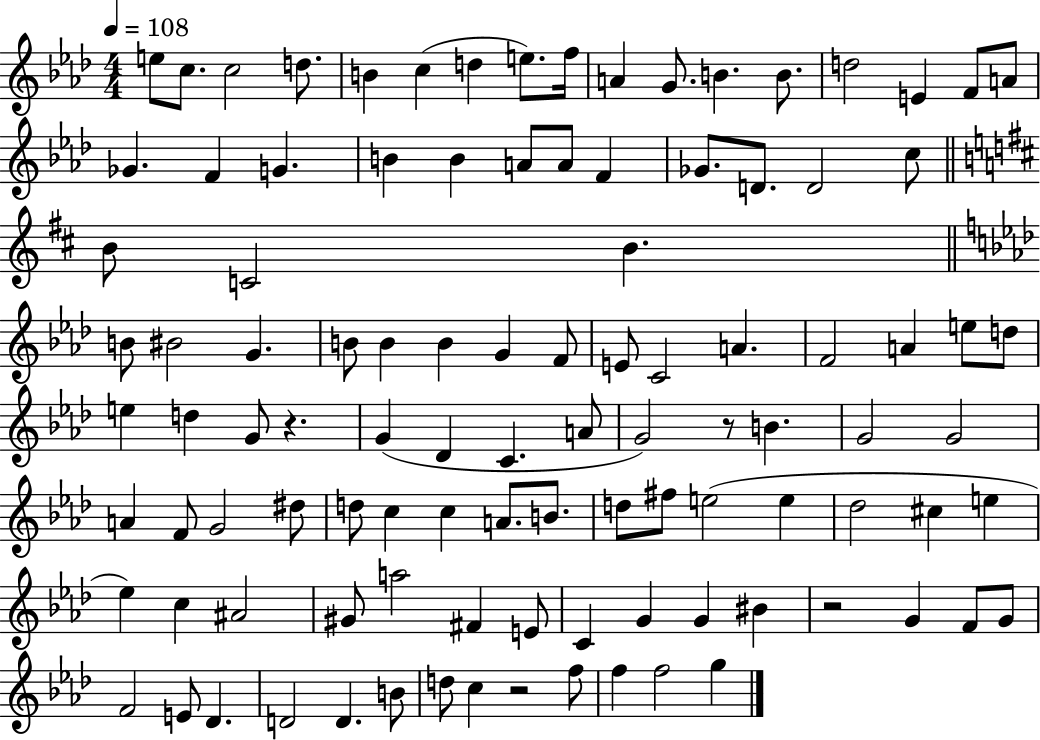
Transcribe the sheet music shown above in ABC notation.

X:1
T:
M:4/4
L:1/8
Q:1/4=108
K:Ab
=e c3/2 c4 =d3/2 | =B2 (c2 =d2 =e3/2) f/2 | =A2 G3/2 =B3 =B3/2 | =d4 =E2 F =A |
_G3 F2 =G3 | =B2 =B2 =A =A F2 | _G3/2 =D3/2 =D4 c ||
K:D
B =C4 B3 ||
K:Ab
=B ^B4 G3 | =B =B2 =B2 G2 F | =E C4 =A3 | F4 =A2 =e =d |
=e2 =d2 G z3 | (G2 D2 C3 =A | G4) z =B3 | G4 G4 |
=A2 F G4 ^d | =d c2 c2 =A3/2 =B3/2 | =d ^f (=e4 =e2 | d4 ^c2 =e2 |
e2) c2 ^A4 | ^G =a4 ^F2 =E | C2 G2 G2 ^B2 | z4 G2 F G |
F4 =E D3 | =D4 =D3 =B | =d c2 z4 f | f2 f4 g2 |]